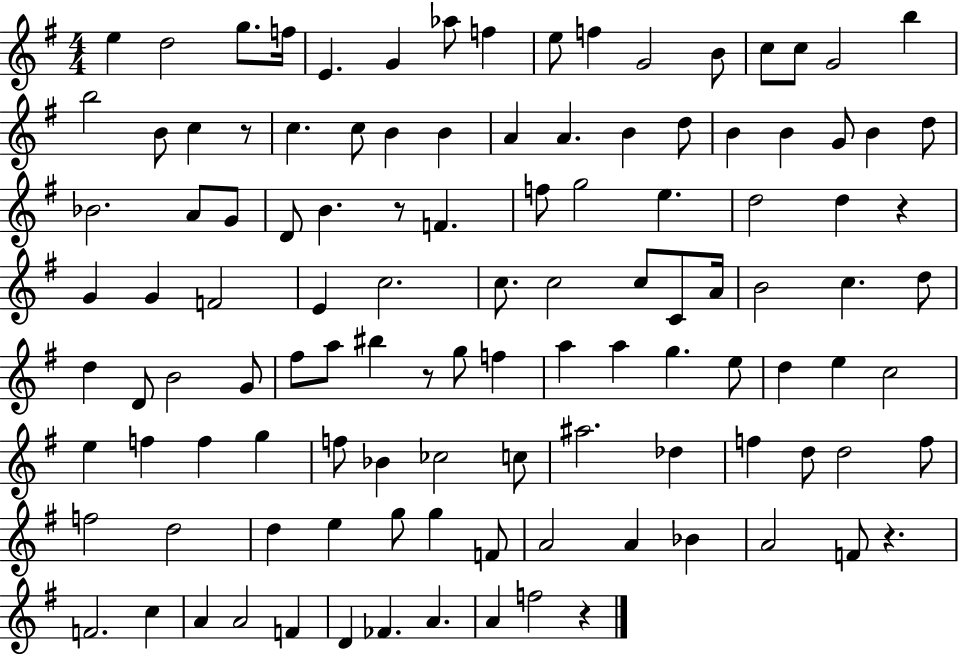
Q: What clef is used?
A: treble